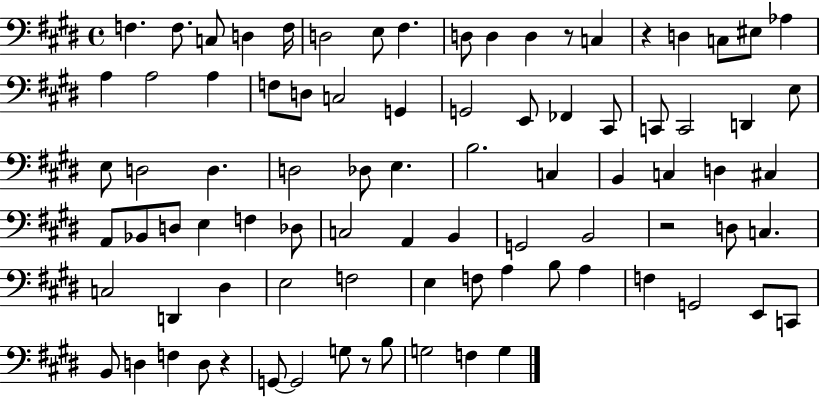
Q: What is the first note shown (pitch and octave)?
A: F3